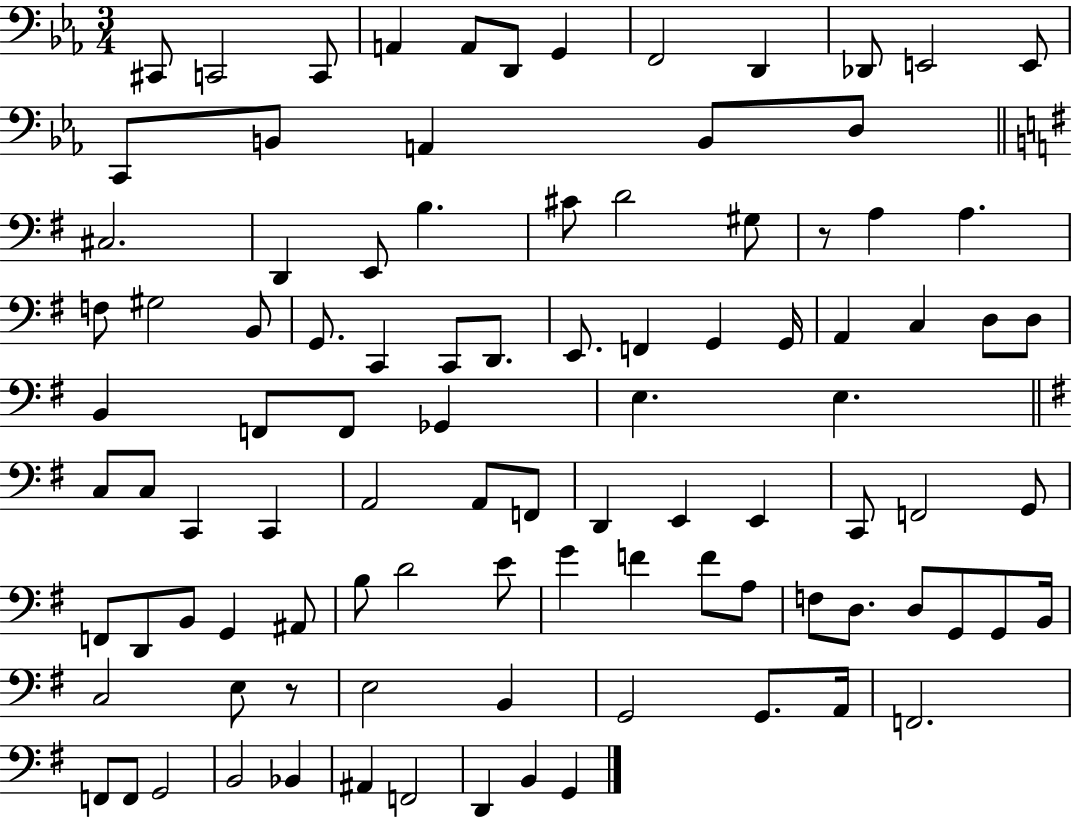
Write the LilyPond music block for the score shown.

{
  \clef bass
  \numericTimeSignature
  \time 3/4
  \key ees \major
  cis,8 c,2 c,8 | a,4 a,8 d,8 g,4 | f,2 d,4 | des,8 e,2 e,8 | \break c,8 b,8 a,4 b,8 d8 | \bar "||" \break \key g \major cis2. | d,4 e,8 b4. | cis'8 d'2 gis8 | r8 a4 a4. | \break f8 gis2 b,8 | g,8. c,4 c,8 d,8. | e,8. f,4 g,4 g,16 | a,4 c4 d8 d8 | \break b,4 f,8 f,8 ges,4 | e4. e4. | \bar "||" \break \key e \minor c8 c8 c,4 c,4 | a,2 a,8 f,8 | d,4 e,4 e,4 | c,8 f,2 g,8 | \break f,8 d,8 b,8 g,4 ais,8 | b8 d'2 e'8 | g'4 f'4 f'8 a8 | f8 d8. d8 g,8 g,8 b,16 | \break c2 e8 r8 | e2 b,4 | g,2 g,8. a,16 | f,2. | \break f,8 f,8 g,2 | b,2 bes,4 | ais,4 f,2 | d,4 b,4 g,4 | \break \bar "|."
}